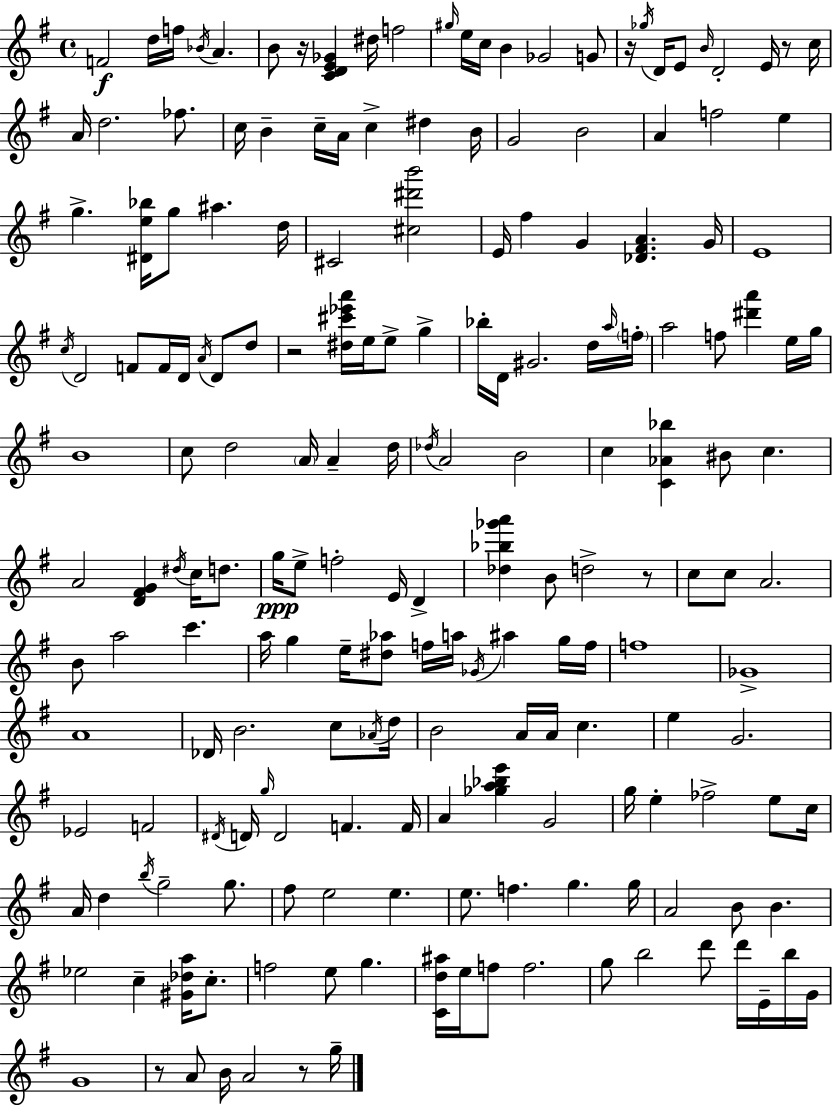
{
  \clef treble
  \time 4/4
  \defaultTimeSignature
  \key g \major
  f'2\f d''16 f''16 \acciaccatura { bes'16 } a'4. | b'8 r16 <c' d' e' ges'>4 dis''16 f''2 | \grace { gis''16 } e''16 c''16 b'4 ges'2 g'8 | r16 \acciaccatura { ges''16 } d'16 e'8 \grace { b'16 } d'2-. e'16 r8 c''16 | \break a'16 d''2. fes''8. | c''16 b'4-- c''16-- a'16 c''4-> dis''4 b'16 | g'2 b'2 | a'4 f''2 e''4 | \break g''4.-> <dis' e'' bes''>16 g''8 ais''4. d''16 | cis'2 <cis'' dis''' b'''>2 | e'16 fis''4 g'4 <des' fis' a'>4. g'16 | e'1 | \break \acciaccatura { c''16 } d'2 f'8 f'16 d'16 \acciaccatura { a'16 } d'8 d''8 | r2 <dis'' cis''' ees''' a'''>16 e''16 e''8-> g''4-> | bes''16-. d'16 gis'2. d''16 \grace { a''16 } \parenthesize f''16-. | a''2 f''8 <dis''' a'''>4 e''16 g''16 | \break b'1 | c''8 d''2 \parenthesize a'16 a'4-- d''16 | \acciaccatura { des''16 } a'2 b'2 | c''4 <c' aes' bes''>4 bis'8 c''4. | \break a'2 <d' fis' g'>4 \acciaccatura { dis''16 } c''16 d''8. | g''16\ppp e''8-> f''2-. e'16 d'4-> | <des'' bes'' ges''' a'''>4 b'8 d''2-> r8 | c''8 c''8 a'2. | \break b'8 a''2 c'''4. | a''16 g''4 e''16-- <dis'' aes''>8 f''16 a''16 \acciaccatura { ges'16 } ais''4 g''16 f''16 | f''1 | ges'1-> | \break a'1 | des'16 b'2. c''8 \acciaccatura { aes'16 } d''16 | b'2 a'16 a'16 c''4. | e''4 g'2. | \break ees'2 f'2 | \acciaccatura { dis'16 } d'16 \grace { g''16 } d'2 f'4. f'16 | a'4 <ges'' a'' bes'' e'''>4 g'2 | g''16 e''4-. fes''2-> e''8 c''16 | \break a'16 d''4 \acciaccatura { b''16 } g''2-- g''8. | fis''8 e''2 e''4. | e''8. f''4. g''4. g''16 | a'2 b'8 b'4. | \break ees''2 c''4-- <gis' des'' a''>16 c''8.-. | f''2 e''8 g''4. | <c' d'' ais''>16 e''16 f''8 f''2. | g''8 b''2 d'''8 d'''16 e'16-- b''16 g'16 | \break g'1 | r8 a'8 b'16 a'2 r8 g''16-- | \bar "|."
}